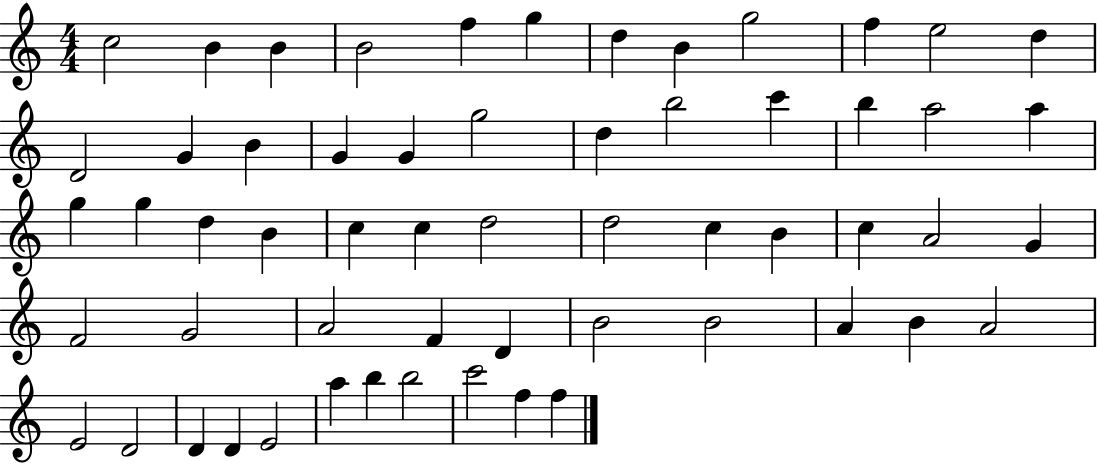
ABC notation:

X:1
T:
M:4/4
L:1/8
K:C
c4 B2 B2 | B4 f2 g2 | d2 B2 g4 | f2 e4 d2 |
D4 G2 B2 | G2 G2 g4 | d2 b4 c'2 | b2 a4 a2 |
g2 g2 d2 B2 | c2 c2 d4 | d4 c2 B2 | c2 A4 G2 |
F4 G4 | A4 F2 D2 | B4 B4 | A2 B2 A4 |
E4 D4 | D2 D2 E4 | a2 b2 b4 | c'4 f2 f2 |]